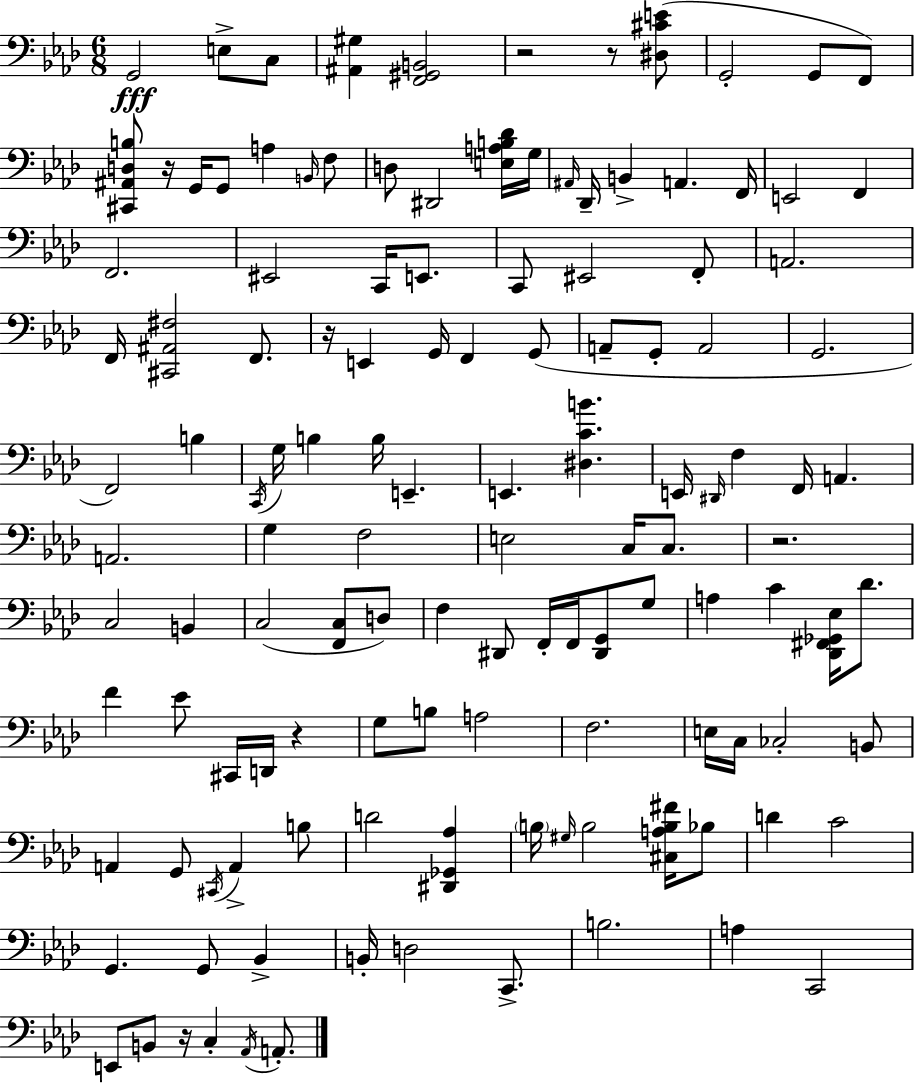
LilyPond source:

{
  \clef bass
  \numericTimeSignature
  \time 6/8
  \key aes \major
  g,2\fff e8-> c8 | <ais, gis>4 <f, gis, b,>2 | r2 r8 <dis cis' e'>8( | g,2-. g,8 f,8) | \break <cis, ais, d b>8 r16 g,16 g,8 a4 \grace { b,16 } f8 | d8 dis,2 <e a b des'>16 g16 | \grace { ais,16 } des,16-- b,4-> a,4. f,16 | e,2 f,4 | \break f,2. | eis,2 c,16 e,8. | c,8 eis,2 f,8-. | a,2. | \break f,16 <cis, ais, fis>2 f,8. | r16 e,4 g,16 f,4 g,8( | a,8-- g,8-. a,2 | g,2. | \break f,2) b4 | \acciaccatura { c,16 } g16 b4 b16 e,4.-- | e,4. <dis c' b'>4. | e,16 \grace { dis,16 } f4 f,16 a,4. | \break a,2. | g4 f2 | e2 c16 c8. | r2. | \break c2 b,4 | c2( <f, c>8 d8) | f4 dis,8 f,16-. f,16 <dis, g,>8 g8 | a4 c'4 <des, fis, ges, ees>16 des'8. | \break f'4 ees'8 cis,16 d,16 r4 | g8 b8 a2 | f2. | e16 c16 ces2-. b,8 | \break a,4 g,8 \acciaccatura { cis,16 } a,4-> b8 | d'2 <dis, ges, aes>4 | \parenthesize b16 \grace { gis16 } b2 <cis a b fis'>16 bes8 | d'4 c'2 | \break g,4. g,8 bes,4-> | b,16-. d2 c,8.-> | b2. | a4 c,2 | \break e,8 b,8 r16 c4-. \acciaccatura { aes,16 } a,8.-. | \bar "|."
}